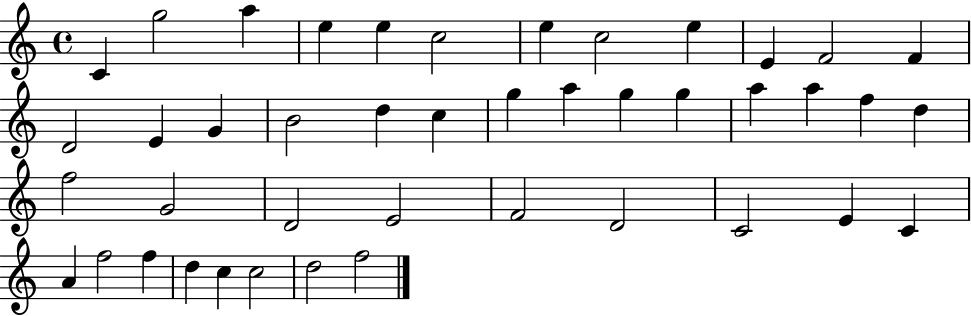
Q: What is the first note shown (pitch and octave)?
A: C4